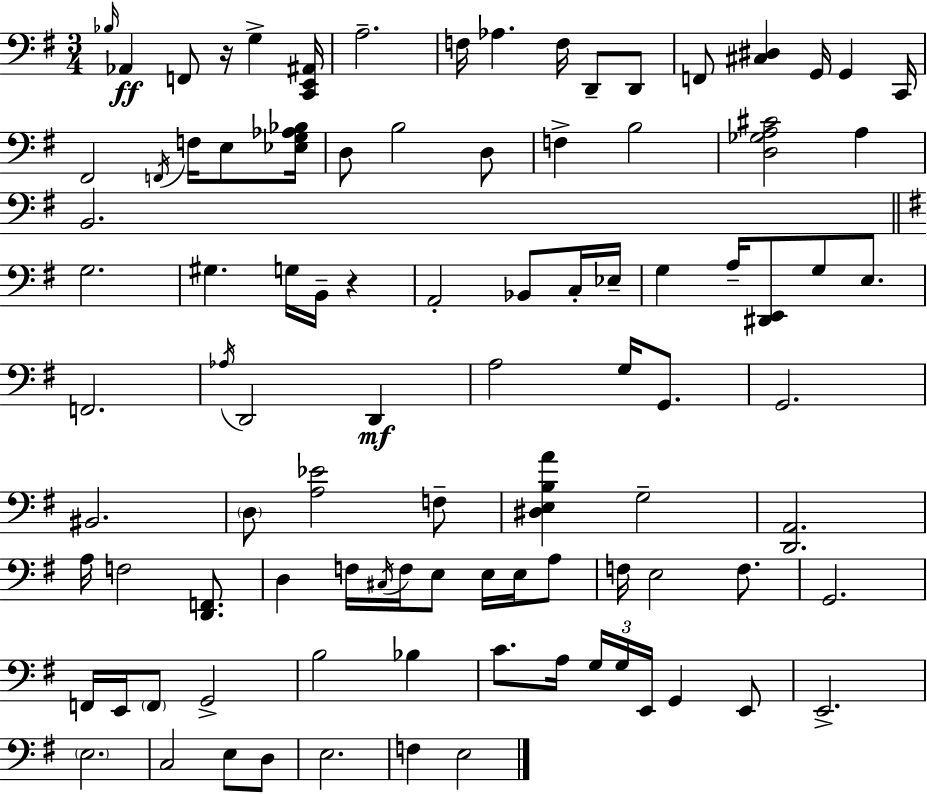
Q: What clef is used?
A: bass